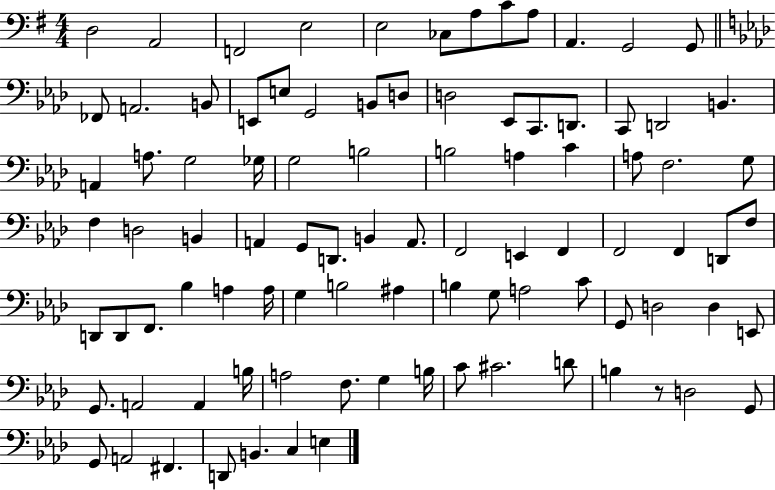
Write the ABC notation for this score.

X:1
T:
M:4/4
L:1/8
K:G clef=bass
D,4 A,,4 | =F,,4 E,4 | E,4 _C, A, =C A, | A,,3 G,,4 G,, ||
K:Ab clef=bass
_F,, =A,,6 =B,, | =E,, =E, G,,4 =B,, =D, | =D,4 E,, C,,3/2 =D,,3/2 | C,, =D,,4 =B,,3 |
=A,,2 =A,3/2 G,4 _G,/2 | G,4 =B,4 | =B,4 =A,2 C2 | =A, F,6 G, |
F,2 =D,4 =B,,2 | =A,,2 G,, =D,,3/2 =B,,2 =A,,3/2 | F,,4 =E,,2 F,,2 | F,,4 F,,2 =D,, F, |
=D,, =D,, F,,3/2 B,2 =A,2 =A,/2 | G,2 =B,4 ^A,2 | =B,2 G, =A,4 C | G,, =D,4 =D,2 =E,, |
G,,3/2 =A,,4 =A,,2 =B,/2 | =A,4 F,3/2 G,2 =B,/2 | C ^C6 =D | =B,2 z =D,4 G,, |
G,, =A,,4 ^F,,3 | =D,, =B,,3 C,2 =E,2 |]